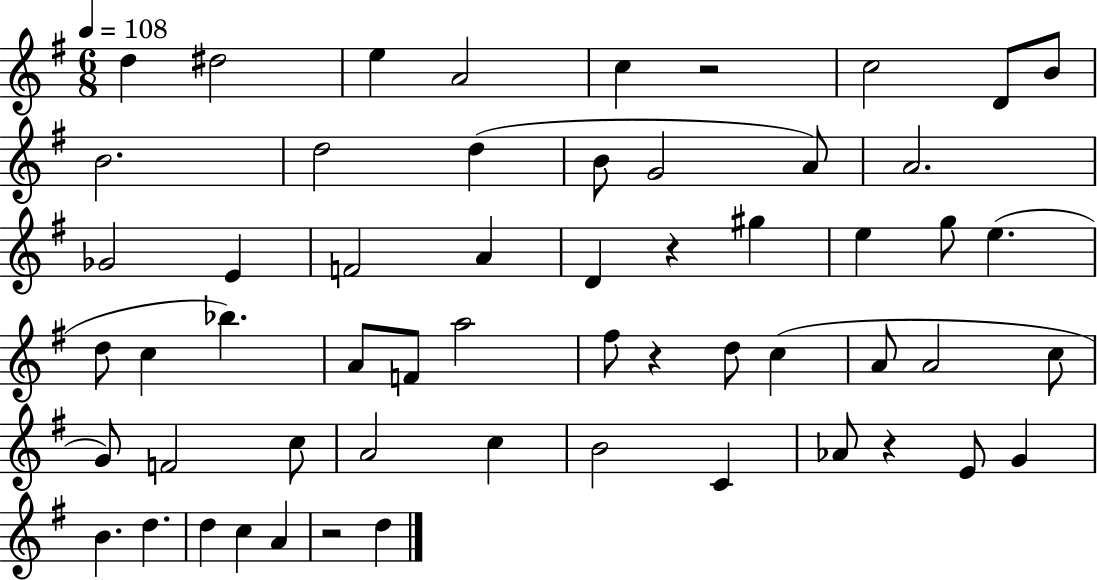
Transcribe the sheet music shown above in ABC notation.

X:1
T:
M:6/8
L:1/8
Q:1/4=108
K:G
d2 ^d4 | e2 A4 | c2 z4 | c4 D B |
B6 | d4 (d2 | B G4 A) | A6 |
_G4 E2 | =F4 A2 | D2 z2 ^g2 | e2 g (e3 |
d c2 _b3) | A =F a4 | f z2 d (c2 | A A4 c |
G) =F4 c | A4 c2 | B4 C2 | _A z2 E G2 |
B3 d3 | d2 c2 A2 | z4 d2 |]